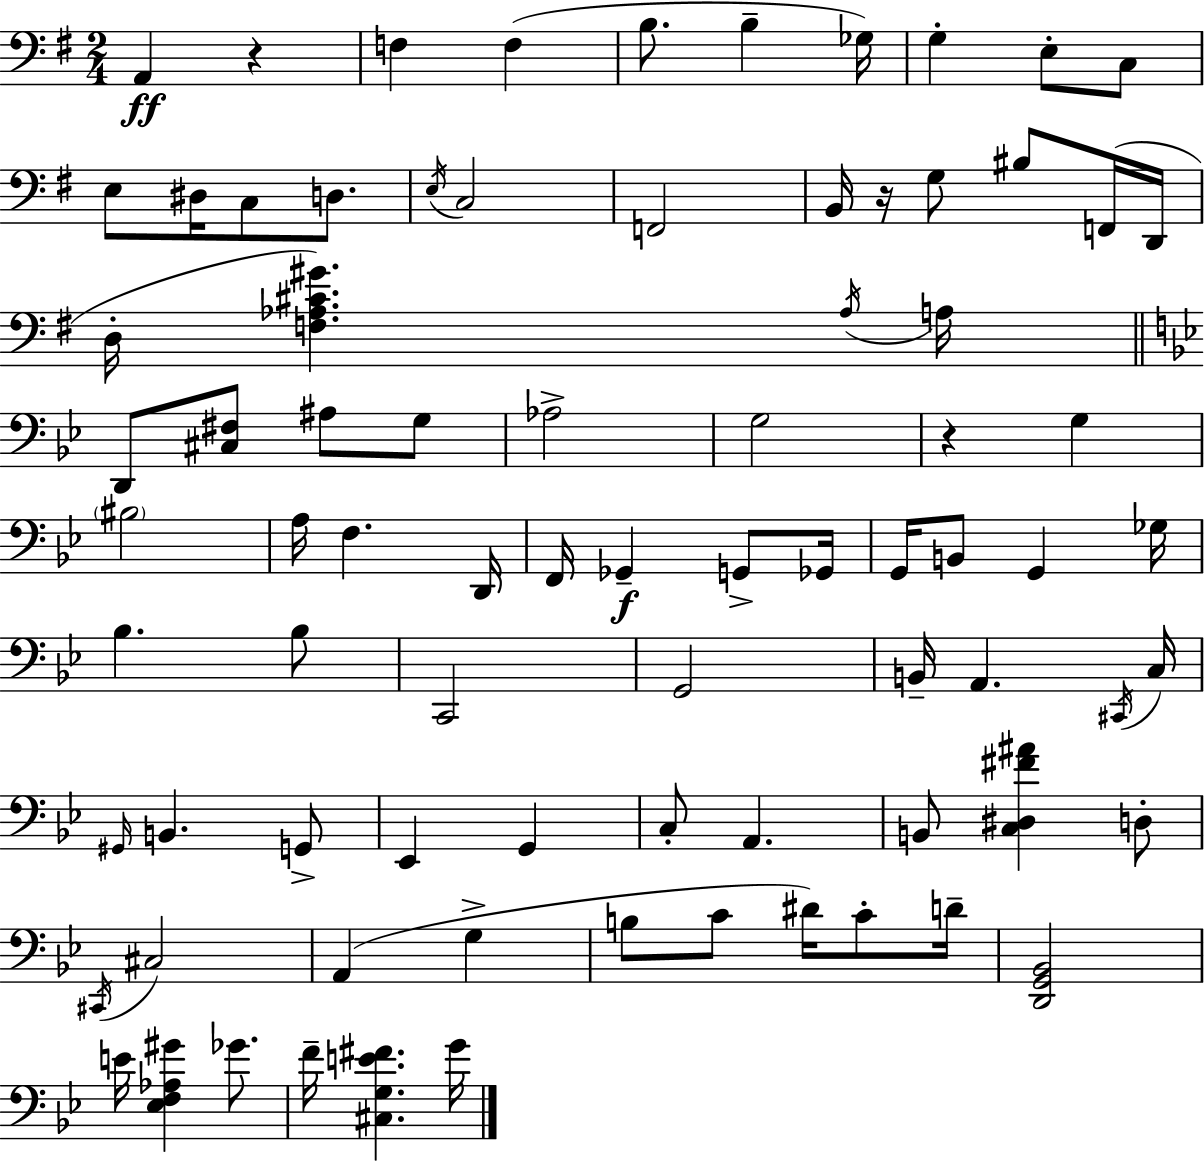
X:1
T:
M:2/4
L:1/8
K:G clef=bass
!ff!A,,2 z2 | =F,2 (=F,2 | B,3/2 !tenuto!B,2 _G,/2) | .G,2 .E, C, |
E, ^D,/2 C, =D,3/2 | {/E,/2} C,4 | =F,,4 | B,,/2 z/2 G, ^B, (=F,,/2 D,,/2 |
.D,/2 [=F,_A,^C^G]3) {/_A,/2} =A,/2 ||
K:Gm clef=bass
D,, [^C,^F,] ^A, G, | !accent!_A,4 | G,4 | z2 G,2 |
^B,4 | A,/2 F,3 D,,/2 | F,,/2 !f!!tenuto!_G,,2 !accent!=G,, _G,,/2 | G,,/2 =B,, G,,2 _G,/2 |
B,3 B, | C,,4 | G,,4 | !tenuto!=B,,/2 A,,3 {/^C,,/2} =C,/2 |
{^G,,/2} =B,,3 !accent!=G,, | E,,2 G,,2 | .C, A,,3 | =B,, [C,^D,^F^A]2 .=D, |
{/^C,,/2} ^C,4 | (A,,2 !accent!G,2 | =B, C ^D/2) .C !tenuto!=D/2 | [D,,G,,B,,]4 |
=E/2 [_E,F,_A,^G]2 _G3/2 | !tenuto!F/2 [^C,G,=E^F]3 G/2 |]